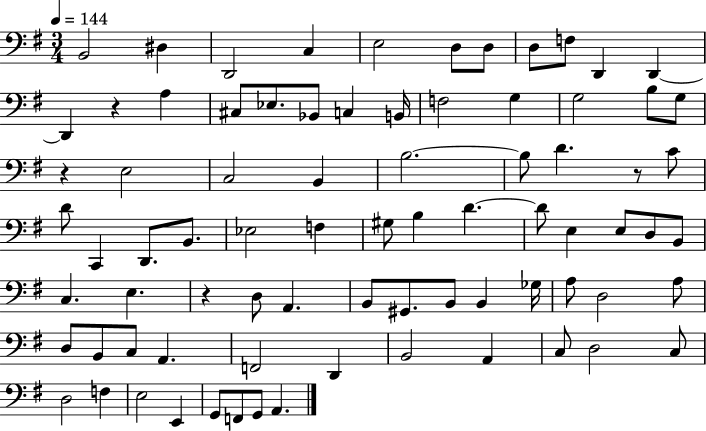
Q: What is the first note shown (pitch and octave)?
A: B2